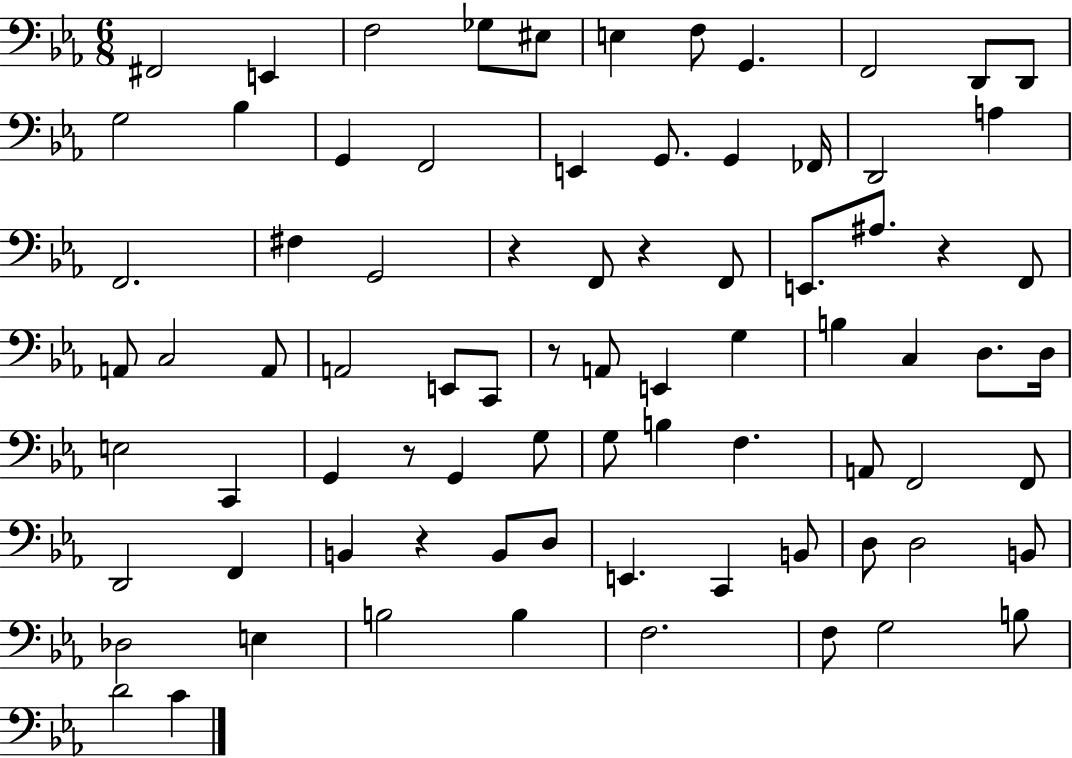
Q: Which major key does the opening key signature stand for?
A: Eb major